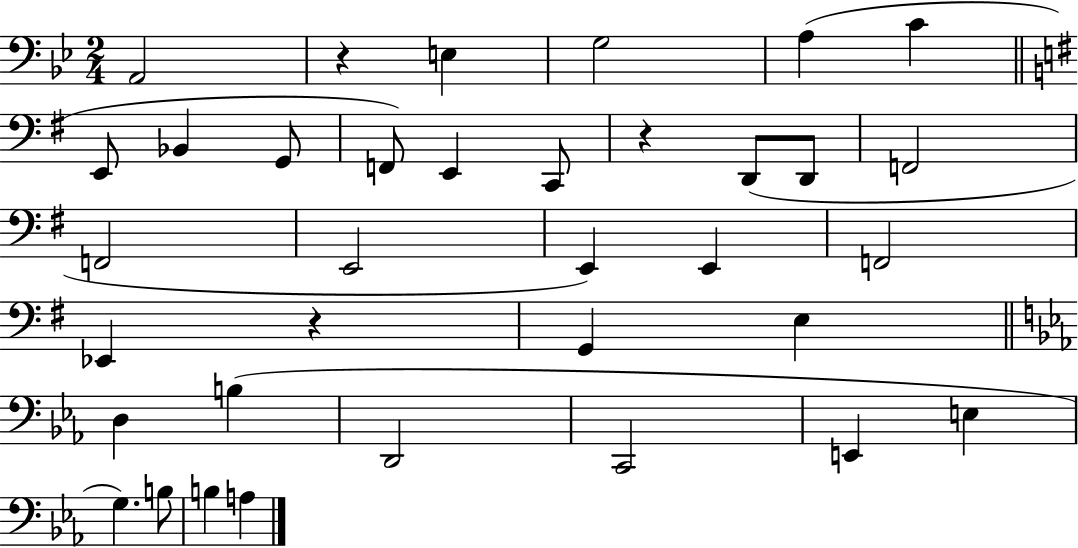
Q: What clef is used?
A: bass